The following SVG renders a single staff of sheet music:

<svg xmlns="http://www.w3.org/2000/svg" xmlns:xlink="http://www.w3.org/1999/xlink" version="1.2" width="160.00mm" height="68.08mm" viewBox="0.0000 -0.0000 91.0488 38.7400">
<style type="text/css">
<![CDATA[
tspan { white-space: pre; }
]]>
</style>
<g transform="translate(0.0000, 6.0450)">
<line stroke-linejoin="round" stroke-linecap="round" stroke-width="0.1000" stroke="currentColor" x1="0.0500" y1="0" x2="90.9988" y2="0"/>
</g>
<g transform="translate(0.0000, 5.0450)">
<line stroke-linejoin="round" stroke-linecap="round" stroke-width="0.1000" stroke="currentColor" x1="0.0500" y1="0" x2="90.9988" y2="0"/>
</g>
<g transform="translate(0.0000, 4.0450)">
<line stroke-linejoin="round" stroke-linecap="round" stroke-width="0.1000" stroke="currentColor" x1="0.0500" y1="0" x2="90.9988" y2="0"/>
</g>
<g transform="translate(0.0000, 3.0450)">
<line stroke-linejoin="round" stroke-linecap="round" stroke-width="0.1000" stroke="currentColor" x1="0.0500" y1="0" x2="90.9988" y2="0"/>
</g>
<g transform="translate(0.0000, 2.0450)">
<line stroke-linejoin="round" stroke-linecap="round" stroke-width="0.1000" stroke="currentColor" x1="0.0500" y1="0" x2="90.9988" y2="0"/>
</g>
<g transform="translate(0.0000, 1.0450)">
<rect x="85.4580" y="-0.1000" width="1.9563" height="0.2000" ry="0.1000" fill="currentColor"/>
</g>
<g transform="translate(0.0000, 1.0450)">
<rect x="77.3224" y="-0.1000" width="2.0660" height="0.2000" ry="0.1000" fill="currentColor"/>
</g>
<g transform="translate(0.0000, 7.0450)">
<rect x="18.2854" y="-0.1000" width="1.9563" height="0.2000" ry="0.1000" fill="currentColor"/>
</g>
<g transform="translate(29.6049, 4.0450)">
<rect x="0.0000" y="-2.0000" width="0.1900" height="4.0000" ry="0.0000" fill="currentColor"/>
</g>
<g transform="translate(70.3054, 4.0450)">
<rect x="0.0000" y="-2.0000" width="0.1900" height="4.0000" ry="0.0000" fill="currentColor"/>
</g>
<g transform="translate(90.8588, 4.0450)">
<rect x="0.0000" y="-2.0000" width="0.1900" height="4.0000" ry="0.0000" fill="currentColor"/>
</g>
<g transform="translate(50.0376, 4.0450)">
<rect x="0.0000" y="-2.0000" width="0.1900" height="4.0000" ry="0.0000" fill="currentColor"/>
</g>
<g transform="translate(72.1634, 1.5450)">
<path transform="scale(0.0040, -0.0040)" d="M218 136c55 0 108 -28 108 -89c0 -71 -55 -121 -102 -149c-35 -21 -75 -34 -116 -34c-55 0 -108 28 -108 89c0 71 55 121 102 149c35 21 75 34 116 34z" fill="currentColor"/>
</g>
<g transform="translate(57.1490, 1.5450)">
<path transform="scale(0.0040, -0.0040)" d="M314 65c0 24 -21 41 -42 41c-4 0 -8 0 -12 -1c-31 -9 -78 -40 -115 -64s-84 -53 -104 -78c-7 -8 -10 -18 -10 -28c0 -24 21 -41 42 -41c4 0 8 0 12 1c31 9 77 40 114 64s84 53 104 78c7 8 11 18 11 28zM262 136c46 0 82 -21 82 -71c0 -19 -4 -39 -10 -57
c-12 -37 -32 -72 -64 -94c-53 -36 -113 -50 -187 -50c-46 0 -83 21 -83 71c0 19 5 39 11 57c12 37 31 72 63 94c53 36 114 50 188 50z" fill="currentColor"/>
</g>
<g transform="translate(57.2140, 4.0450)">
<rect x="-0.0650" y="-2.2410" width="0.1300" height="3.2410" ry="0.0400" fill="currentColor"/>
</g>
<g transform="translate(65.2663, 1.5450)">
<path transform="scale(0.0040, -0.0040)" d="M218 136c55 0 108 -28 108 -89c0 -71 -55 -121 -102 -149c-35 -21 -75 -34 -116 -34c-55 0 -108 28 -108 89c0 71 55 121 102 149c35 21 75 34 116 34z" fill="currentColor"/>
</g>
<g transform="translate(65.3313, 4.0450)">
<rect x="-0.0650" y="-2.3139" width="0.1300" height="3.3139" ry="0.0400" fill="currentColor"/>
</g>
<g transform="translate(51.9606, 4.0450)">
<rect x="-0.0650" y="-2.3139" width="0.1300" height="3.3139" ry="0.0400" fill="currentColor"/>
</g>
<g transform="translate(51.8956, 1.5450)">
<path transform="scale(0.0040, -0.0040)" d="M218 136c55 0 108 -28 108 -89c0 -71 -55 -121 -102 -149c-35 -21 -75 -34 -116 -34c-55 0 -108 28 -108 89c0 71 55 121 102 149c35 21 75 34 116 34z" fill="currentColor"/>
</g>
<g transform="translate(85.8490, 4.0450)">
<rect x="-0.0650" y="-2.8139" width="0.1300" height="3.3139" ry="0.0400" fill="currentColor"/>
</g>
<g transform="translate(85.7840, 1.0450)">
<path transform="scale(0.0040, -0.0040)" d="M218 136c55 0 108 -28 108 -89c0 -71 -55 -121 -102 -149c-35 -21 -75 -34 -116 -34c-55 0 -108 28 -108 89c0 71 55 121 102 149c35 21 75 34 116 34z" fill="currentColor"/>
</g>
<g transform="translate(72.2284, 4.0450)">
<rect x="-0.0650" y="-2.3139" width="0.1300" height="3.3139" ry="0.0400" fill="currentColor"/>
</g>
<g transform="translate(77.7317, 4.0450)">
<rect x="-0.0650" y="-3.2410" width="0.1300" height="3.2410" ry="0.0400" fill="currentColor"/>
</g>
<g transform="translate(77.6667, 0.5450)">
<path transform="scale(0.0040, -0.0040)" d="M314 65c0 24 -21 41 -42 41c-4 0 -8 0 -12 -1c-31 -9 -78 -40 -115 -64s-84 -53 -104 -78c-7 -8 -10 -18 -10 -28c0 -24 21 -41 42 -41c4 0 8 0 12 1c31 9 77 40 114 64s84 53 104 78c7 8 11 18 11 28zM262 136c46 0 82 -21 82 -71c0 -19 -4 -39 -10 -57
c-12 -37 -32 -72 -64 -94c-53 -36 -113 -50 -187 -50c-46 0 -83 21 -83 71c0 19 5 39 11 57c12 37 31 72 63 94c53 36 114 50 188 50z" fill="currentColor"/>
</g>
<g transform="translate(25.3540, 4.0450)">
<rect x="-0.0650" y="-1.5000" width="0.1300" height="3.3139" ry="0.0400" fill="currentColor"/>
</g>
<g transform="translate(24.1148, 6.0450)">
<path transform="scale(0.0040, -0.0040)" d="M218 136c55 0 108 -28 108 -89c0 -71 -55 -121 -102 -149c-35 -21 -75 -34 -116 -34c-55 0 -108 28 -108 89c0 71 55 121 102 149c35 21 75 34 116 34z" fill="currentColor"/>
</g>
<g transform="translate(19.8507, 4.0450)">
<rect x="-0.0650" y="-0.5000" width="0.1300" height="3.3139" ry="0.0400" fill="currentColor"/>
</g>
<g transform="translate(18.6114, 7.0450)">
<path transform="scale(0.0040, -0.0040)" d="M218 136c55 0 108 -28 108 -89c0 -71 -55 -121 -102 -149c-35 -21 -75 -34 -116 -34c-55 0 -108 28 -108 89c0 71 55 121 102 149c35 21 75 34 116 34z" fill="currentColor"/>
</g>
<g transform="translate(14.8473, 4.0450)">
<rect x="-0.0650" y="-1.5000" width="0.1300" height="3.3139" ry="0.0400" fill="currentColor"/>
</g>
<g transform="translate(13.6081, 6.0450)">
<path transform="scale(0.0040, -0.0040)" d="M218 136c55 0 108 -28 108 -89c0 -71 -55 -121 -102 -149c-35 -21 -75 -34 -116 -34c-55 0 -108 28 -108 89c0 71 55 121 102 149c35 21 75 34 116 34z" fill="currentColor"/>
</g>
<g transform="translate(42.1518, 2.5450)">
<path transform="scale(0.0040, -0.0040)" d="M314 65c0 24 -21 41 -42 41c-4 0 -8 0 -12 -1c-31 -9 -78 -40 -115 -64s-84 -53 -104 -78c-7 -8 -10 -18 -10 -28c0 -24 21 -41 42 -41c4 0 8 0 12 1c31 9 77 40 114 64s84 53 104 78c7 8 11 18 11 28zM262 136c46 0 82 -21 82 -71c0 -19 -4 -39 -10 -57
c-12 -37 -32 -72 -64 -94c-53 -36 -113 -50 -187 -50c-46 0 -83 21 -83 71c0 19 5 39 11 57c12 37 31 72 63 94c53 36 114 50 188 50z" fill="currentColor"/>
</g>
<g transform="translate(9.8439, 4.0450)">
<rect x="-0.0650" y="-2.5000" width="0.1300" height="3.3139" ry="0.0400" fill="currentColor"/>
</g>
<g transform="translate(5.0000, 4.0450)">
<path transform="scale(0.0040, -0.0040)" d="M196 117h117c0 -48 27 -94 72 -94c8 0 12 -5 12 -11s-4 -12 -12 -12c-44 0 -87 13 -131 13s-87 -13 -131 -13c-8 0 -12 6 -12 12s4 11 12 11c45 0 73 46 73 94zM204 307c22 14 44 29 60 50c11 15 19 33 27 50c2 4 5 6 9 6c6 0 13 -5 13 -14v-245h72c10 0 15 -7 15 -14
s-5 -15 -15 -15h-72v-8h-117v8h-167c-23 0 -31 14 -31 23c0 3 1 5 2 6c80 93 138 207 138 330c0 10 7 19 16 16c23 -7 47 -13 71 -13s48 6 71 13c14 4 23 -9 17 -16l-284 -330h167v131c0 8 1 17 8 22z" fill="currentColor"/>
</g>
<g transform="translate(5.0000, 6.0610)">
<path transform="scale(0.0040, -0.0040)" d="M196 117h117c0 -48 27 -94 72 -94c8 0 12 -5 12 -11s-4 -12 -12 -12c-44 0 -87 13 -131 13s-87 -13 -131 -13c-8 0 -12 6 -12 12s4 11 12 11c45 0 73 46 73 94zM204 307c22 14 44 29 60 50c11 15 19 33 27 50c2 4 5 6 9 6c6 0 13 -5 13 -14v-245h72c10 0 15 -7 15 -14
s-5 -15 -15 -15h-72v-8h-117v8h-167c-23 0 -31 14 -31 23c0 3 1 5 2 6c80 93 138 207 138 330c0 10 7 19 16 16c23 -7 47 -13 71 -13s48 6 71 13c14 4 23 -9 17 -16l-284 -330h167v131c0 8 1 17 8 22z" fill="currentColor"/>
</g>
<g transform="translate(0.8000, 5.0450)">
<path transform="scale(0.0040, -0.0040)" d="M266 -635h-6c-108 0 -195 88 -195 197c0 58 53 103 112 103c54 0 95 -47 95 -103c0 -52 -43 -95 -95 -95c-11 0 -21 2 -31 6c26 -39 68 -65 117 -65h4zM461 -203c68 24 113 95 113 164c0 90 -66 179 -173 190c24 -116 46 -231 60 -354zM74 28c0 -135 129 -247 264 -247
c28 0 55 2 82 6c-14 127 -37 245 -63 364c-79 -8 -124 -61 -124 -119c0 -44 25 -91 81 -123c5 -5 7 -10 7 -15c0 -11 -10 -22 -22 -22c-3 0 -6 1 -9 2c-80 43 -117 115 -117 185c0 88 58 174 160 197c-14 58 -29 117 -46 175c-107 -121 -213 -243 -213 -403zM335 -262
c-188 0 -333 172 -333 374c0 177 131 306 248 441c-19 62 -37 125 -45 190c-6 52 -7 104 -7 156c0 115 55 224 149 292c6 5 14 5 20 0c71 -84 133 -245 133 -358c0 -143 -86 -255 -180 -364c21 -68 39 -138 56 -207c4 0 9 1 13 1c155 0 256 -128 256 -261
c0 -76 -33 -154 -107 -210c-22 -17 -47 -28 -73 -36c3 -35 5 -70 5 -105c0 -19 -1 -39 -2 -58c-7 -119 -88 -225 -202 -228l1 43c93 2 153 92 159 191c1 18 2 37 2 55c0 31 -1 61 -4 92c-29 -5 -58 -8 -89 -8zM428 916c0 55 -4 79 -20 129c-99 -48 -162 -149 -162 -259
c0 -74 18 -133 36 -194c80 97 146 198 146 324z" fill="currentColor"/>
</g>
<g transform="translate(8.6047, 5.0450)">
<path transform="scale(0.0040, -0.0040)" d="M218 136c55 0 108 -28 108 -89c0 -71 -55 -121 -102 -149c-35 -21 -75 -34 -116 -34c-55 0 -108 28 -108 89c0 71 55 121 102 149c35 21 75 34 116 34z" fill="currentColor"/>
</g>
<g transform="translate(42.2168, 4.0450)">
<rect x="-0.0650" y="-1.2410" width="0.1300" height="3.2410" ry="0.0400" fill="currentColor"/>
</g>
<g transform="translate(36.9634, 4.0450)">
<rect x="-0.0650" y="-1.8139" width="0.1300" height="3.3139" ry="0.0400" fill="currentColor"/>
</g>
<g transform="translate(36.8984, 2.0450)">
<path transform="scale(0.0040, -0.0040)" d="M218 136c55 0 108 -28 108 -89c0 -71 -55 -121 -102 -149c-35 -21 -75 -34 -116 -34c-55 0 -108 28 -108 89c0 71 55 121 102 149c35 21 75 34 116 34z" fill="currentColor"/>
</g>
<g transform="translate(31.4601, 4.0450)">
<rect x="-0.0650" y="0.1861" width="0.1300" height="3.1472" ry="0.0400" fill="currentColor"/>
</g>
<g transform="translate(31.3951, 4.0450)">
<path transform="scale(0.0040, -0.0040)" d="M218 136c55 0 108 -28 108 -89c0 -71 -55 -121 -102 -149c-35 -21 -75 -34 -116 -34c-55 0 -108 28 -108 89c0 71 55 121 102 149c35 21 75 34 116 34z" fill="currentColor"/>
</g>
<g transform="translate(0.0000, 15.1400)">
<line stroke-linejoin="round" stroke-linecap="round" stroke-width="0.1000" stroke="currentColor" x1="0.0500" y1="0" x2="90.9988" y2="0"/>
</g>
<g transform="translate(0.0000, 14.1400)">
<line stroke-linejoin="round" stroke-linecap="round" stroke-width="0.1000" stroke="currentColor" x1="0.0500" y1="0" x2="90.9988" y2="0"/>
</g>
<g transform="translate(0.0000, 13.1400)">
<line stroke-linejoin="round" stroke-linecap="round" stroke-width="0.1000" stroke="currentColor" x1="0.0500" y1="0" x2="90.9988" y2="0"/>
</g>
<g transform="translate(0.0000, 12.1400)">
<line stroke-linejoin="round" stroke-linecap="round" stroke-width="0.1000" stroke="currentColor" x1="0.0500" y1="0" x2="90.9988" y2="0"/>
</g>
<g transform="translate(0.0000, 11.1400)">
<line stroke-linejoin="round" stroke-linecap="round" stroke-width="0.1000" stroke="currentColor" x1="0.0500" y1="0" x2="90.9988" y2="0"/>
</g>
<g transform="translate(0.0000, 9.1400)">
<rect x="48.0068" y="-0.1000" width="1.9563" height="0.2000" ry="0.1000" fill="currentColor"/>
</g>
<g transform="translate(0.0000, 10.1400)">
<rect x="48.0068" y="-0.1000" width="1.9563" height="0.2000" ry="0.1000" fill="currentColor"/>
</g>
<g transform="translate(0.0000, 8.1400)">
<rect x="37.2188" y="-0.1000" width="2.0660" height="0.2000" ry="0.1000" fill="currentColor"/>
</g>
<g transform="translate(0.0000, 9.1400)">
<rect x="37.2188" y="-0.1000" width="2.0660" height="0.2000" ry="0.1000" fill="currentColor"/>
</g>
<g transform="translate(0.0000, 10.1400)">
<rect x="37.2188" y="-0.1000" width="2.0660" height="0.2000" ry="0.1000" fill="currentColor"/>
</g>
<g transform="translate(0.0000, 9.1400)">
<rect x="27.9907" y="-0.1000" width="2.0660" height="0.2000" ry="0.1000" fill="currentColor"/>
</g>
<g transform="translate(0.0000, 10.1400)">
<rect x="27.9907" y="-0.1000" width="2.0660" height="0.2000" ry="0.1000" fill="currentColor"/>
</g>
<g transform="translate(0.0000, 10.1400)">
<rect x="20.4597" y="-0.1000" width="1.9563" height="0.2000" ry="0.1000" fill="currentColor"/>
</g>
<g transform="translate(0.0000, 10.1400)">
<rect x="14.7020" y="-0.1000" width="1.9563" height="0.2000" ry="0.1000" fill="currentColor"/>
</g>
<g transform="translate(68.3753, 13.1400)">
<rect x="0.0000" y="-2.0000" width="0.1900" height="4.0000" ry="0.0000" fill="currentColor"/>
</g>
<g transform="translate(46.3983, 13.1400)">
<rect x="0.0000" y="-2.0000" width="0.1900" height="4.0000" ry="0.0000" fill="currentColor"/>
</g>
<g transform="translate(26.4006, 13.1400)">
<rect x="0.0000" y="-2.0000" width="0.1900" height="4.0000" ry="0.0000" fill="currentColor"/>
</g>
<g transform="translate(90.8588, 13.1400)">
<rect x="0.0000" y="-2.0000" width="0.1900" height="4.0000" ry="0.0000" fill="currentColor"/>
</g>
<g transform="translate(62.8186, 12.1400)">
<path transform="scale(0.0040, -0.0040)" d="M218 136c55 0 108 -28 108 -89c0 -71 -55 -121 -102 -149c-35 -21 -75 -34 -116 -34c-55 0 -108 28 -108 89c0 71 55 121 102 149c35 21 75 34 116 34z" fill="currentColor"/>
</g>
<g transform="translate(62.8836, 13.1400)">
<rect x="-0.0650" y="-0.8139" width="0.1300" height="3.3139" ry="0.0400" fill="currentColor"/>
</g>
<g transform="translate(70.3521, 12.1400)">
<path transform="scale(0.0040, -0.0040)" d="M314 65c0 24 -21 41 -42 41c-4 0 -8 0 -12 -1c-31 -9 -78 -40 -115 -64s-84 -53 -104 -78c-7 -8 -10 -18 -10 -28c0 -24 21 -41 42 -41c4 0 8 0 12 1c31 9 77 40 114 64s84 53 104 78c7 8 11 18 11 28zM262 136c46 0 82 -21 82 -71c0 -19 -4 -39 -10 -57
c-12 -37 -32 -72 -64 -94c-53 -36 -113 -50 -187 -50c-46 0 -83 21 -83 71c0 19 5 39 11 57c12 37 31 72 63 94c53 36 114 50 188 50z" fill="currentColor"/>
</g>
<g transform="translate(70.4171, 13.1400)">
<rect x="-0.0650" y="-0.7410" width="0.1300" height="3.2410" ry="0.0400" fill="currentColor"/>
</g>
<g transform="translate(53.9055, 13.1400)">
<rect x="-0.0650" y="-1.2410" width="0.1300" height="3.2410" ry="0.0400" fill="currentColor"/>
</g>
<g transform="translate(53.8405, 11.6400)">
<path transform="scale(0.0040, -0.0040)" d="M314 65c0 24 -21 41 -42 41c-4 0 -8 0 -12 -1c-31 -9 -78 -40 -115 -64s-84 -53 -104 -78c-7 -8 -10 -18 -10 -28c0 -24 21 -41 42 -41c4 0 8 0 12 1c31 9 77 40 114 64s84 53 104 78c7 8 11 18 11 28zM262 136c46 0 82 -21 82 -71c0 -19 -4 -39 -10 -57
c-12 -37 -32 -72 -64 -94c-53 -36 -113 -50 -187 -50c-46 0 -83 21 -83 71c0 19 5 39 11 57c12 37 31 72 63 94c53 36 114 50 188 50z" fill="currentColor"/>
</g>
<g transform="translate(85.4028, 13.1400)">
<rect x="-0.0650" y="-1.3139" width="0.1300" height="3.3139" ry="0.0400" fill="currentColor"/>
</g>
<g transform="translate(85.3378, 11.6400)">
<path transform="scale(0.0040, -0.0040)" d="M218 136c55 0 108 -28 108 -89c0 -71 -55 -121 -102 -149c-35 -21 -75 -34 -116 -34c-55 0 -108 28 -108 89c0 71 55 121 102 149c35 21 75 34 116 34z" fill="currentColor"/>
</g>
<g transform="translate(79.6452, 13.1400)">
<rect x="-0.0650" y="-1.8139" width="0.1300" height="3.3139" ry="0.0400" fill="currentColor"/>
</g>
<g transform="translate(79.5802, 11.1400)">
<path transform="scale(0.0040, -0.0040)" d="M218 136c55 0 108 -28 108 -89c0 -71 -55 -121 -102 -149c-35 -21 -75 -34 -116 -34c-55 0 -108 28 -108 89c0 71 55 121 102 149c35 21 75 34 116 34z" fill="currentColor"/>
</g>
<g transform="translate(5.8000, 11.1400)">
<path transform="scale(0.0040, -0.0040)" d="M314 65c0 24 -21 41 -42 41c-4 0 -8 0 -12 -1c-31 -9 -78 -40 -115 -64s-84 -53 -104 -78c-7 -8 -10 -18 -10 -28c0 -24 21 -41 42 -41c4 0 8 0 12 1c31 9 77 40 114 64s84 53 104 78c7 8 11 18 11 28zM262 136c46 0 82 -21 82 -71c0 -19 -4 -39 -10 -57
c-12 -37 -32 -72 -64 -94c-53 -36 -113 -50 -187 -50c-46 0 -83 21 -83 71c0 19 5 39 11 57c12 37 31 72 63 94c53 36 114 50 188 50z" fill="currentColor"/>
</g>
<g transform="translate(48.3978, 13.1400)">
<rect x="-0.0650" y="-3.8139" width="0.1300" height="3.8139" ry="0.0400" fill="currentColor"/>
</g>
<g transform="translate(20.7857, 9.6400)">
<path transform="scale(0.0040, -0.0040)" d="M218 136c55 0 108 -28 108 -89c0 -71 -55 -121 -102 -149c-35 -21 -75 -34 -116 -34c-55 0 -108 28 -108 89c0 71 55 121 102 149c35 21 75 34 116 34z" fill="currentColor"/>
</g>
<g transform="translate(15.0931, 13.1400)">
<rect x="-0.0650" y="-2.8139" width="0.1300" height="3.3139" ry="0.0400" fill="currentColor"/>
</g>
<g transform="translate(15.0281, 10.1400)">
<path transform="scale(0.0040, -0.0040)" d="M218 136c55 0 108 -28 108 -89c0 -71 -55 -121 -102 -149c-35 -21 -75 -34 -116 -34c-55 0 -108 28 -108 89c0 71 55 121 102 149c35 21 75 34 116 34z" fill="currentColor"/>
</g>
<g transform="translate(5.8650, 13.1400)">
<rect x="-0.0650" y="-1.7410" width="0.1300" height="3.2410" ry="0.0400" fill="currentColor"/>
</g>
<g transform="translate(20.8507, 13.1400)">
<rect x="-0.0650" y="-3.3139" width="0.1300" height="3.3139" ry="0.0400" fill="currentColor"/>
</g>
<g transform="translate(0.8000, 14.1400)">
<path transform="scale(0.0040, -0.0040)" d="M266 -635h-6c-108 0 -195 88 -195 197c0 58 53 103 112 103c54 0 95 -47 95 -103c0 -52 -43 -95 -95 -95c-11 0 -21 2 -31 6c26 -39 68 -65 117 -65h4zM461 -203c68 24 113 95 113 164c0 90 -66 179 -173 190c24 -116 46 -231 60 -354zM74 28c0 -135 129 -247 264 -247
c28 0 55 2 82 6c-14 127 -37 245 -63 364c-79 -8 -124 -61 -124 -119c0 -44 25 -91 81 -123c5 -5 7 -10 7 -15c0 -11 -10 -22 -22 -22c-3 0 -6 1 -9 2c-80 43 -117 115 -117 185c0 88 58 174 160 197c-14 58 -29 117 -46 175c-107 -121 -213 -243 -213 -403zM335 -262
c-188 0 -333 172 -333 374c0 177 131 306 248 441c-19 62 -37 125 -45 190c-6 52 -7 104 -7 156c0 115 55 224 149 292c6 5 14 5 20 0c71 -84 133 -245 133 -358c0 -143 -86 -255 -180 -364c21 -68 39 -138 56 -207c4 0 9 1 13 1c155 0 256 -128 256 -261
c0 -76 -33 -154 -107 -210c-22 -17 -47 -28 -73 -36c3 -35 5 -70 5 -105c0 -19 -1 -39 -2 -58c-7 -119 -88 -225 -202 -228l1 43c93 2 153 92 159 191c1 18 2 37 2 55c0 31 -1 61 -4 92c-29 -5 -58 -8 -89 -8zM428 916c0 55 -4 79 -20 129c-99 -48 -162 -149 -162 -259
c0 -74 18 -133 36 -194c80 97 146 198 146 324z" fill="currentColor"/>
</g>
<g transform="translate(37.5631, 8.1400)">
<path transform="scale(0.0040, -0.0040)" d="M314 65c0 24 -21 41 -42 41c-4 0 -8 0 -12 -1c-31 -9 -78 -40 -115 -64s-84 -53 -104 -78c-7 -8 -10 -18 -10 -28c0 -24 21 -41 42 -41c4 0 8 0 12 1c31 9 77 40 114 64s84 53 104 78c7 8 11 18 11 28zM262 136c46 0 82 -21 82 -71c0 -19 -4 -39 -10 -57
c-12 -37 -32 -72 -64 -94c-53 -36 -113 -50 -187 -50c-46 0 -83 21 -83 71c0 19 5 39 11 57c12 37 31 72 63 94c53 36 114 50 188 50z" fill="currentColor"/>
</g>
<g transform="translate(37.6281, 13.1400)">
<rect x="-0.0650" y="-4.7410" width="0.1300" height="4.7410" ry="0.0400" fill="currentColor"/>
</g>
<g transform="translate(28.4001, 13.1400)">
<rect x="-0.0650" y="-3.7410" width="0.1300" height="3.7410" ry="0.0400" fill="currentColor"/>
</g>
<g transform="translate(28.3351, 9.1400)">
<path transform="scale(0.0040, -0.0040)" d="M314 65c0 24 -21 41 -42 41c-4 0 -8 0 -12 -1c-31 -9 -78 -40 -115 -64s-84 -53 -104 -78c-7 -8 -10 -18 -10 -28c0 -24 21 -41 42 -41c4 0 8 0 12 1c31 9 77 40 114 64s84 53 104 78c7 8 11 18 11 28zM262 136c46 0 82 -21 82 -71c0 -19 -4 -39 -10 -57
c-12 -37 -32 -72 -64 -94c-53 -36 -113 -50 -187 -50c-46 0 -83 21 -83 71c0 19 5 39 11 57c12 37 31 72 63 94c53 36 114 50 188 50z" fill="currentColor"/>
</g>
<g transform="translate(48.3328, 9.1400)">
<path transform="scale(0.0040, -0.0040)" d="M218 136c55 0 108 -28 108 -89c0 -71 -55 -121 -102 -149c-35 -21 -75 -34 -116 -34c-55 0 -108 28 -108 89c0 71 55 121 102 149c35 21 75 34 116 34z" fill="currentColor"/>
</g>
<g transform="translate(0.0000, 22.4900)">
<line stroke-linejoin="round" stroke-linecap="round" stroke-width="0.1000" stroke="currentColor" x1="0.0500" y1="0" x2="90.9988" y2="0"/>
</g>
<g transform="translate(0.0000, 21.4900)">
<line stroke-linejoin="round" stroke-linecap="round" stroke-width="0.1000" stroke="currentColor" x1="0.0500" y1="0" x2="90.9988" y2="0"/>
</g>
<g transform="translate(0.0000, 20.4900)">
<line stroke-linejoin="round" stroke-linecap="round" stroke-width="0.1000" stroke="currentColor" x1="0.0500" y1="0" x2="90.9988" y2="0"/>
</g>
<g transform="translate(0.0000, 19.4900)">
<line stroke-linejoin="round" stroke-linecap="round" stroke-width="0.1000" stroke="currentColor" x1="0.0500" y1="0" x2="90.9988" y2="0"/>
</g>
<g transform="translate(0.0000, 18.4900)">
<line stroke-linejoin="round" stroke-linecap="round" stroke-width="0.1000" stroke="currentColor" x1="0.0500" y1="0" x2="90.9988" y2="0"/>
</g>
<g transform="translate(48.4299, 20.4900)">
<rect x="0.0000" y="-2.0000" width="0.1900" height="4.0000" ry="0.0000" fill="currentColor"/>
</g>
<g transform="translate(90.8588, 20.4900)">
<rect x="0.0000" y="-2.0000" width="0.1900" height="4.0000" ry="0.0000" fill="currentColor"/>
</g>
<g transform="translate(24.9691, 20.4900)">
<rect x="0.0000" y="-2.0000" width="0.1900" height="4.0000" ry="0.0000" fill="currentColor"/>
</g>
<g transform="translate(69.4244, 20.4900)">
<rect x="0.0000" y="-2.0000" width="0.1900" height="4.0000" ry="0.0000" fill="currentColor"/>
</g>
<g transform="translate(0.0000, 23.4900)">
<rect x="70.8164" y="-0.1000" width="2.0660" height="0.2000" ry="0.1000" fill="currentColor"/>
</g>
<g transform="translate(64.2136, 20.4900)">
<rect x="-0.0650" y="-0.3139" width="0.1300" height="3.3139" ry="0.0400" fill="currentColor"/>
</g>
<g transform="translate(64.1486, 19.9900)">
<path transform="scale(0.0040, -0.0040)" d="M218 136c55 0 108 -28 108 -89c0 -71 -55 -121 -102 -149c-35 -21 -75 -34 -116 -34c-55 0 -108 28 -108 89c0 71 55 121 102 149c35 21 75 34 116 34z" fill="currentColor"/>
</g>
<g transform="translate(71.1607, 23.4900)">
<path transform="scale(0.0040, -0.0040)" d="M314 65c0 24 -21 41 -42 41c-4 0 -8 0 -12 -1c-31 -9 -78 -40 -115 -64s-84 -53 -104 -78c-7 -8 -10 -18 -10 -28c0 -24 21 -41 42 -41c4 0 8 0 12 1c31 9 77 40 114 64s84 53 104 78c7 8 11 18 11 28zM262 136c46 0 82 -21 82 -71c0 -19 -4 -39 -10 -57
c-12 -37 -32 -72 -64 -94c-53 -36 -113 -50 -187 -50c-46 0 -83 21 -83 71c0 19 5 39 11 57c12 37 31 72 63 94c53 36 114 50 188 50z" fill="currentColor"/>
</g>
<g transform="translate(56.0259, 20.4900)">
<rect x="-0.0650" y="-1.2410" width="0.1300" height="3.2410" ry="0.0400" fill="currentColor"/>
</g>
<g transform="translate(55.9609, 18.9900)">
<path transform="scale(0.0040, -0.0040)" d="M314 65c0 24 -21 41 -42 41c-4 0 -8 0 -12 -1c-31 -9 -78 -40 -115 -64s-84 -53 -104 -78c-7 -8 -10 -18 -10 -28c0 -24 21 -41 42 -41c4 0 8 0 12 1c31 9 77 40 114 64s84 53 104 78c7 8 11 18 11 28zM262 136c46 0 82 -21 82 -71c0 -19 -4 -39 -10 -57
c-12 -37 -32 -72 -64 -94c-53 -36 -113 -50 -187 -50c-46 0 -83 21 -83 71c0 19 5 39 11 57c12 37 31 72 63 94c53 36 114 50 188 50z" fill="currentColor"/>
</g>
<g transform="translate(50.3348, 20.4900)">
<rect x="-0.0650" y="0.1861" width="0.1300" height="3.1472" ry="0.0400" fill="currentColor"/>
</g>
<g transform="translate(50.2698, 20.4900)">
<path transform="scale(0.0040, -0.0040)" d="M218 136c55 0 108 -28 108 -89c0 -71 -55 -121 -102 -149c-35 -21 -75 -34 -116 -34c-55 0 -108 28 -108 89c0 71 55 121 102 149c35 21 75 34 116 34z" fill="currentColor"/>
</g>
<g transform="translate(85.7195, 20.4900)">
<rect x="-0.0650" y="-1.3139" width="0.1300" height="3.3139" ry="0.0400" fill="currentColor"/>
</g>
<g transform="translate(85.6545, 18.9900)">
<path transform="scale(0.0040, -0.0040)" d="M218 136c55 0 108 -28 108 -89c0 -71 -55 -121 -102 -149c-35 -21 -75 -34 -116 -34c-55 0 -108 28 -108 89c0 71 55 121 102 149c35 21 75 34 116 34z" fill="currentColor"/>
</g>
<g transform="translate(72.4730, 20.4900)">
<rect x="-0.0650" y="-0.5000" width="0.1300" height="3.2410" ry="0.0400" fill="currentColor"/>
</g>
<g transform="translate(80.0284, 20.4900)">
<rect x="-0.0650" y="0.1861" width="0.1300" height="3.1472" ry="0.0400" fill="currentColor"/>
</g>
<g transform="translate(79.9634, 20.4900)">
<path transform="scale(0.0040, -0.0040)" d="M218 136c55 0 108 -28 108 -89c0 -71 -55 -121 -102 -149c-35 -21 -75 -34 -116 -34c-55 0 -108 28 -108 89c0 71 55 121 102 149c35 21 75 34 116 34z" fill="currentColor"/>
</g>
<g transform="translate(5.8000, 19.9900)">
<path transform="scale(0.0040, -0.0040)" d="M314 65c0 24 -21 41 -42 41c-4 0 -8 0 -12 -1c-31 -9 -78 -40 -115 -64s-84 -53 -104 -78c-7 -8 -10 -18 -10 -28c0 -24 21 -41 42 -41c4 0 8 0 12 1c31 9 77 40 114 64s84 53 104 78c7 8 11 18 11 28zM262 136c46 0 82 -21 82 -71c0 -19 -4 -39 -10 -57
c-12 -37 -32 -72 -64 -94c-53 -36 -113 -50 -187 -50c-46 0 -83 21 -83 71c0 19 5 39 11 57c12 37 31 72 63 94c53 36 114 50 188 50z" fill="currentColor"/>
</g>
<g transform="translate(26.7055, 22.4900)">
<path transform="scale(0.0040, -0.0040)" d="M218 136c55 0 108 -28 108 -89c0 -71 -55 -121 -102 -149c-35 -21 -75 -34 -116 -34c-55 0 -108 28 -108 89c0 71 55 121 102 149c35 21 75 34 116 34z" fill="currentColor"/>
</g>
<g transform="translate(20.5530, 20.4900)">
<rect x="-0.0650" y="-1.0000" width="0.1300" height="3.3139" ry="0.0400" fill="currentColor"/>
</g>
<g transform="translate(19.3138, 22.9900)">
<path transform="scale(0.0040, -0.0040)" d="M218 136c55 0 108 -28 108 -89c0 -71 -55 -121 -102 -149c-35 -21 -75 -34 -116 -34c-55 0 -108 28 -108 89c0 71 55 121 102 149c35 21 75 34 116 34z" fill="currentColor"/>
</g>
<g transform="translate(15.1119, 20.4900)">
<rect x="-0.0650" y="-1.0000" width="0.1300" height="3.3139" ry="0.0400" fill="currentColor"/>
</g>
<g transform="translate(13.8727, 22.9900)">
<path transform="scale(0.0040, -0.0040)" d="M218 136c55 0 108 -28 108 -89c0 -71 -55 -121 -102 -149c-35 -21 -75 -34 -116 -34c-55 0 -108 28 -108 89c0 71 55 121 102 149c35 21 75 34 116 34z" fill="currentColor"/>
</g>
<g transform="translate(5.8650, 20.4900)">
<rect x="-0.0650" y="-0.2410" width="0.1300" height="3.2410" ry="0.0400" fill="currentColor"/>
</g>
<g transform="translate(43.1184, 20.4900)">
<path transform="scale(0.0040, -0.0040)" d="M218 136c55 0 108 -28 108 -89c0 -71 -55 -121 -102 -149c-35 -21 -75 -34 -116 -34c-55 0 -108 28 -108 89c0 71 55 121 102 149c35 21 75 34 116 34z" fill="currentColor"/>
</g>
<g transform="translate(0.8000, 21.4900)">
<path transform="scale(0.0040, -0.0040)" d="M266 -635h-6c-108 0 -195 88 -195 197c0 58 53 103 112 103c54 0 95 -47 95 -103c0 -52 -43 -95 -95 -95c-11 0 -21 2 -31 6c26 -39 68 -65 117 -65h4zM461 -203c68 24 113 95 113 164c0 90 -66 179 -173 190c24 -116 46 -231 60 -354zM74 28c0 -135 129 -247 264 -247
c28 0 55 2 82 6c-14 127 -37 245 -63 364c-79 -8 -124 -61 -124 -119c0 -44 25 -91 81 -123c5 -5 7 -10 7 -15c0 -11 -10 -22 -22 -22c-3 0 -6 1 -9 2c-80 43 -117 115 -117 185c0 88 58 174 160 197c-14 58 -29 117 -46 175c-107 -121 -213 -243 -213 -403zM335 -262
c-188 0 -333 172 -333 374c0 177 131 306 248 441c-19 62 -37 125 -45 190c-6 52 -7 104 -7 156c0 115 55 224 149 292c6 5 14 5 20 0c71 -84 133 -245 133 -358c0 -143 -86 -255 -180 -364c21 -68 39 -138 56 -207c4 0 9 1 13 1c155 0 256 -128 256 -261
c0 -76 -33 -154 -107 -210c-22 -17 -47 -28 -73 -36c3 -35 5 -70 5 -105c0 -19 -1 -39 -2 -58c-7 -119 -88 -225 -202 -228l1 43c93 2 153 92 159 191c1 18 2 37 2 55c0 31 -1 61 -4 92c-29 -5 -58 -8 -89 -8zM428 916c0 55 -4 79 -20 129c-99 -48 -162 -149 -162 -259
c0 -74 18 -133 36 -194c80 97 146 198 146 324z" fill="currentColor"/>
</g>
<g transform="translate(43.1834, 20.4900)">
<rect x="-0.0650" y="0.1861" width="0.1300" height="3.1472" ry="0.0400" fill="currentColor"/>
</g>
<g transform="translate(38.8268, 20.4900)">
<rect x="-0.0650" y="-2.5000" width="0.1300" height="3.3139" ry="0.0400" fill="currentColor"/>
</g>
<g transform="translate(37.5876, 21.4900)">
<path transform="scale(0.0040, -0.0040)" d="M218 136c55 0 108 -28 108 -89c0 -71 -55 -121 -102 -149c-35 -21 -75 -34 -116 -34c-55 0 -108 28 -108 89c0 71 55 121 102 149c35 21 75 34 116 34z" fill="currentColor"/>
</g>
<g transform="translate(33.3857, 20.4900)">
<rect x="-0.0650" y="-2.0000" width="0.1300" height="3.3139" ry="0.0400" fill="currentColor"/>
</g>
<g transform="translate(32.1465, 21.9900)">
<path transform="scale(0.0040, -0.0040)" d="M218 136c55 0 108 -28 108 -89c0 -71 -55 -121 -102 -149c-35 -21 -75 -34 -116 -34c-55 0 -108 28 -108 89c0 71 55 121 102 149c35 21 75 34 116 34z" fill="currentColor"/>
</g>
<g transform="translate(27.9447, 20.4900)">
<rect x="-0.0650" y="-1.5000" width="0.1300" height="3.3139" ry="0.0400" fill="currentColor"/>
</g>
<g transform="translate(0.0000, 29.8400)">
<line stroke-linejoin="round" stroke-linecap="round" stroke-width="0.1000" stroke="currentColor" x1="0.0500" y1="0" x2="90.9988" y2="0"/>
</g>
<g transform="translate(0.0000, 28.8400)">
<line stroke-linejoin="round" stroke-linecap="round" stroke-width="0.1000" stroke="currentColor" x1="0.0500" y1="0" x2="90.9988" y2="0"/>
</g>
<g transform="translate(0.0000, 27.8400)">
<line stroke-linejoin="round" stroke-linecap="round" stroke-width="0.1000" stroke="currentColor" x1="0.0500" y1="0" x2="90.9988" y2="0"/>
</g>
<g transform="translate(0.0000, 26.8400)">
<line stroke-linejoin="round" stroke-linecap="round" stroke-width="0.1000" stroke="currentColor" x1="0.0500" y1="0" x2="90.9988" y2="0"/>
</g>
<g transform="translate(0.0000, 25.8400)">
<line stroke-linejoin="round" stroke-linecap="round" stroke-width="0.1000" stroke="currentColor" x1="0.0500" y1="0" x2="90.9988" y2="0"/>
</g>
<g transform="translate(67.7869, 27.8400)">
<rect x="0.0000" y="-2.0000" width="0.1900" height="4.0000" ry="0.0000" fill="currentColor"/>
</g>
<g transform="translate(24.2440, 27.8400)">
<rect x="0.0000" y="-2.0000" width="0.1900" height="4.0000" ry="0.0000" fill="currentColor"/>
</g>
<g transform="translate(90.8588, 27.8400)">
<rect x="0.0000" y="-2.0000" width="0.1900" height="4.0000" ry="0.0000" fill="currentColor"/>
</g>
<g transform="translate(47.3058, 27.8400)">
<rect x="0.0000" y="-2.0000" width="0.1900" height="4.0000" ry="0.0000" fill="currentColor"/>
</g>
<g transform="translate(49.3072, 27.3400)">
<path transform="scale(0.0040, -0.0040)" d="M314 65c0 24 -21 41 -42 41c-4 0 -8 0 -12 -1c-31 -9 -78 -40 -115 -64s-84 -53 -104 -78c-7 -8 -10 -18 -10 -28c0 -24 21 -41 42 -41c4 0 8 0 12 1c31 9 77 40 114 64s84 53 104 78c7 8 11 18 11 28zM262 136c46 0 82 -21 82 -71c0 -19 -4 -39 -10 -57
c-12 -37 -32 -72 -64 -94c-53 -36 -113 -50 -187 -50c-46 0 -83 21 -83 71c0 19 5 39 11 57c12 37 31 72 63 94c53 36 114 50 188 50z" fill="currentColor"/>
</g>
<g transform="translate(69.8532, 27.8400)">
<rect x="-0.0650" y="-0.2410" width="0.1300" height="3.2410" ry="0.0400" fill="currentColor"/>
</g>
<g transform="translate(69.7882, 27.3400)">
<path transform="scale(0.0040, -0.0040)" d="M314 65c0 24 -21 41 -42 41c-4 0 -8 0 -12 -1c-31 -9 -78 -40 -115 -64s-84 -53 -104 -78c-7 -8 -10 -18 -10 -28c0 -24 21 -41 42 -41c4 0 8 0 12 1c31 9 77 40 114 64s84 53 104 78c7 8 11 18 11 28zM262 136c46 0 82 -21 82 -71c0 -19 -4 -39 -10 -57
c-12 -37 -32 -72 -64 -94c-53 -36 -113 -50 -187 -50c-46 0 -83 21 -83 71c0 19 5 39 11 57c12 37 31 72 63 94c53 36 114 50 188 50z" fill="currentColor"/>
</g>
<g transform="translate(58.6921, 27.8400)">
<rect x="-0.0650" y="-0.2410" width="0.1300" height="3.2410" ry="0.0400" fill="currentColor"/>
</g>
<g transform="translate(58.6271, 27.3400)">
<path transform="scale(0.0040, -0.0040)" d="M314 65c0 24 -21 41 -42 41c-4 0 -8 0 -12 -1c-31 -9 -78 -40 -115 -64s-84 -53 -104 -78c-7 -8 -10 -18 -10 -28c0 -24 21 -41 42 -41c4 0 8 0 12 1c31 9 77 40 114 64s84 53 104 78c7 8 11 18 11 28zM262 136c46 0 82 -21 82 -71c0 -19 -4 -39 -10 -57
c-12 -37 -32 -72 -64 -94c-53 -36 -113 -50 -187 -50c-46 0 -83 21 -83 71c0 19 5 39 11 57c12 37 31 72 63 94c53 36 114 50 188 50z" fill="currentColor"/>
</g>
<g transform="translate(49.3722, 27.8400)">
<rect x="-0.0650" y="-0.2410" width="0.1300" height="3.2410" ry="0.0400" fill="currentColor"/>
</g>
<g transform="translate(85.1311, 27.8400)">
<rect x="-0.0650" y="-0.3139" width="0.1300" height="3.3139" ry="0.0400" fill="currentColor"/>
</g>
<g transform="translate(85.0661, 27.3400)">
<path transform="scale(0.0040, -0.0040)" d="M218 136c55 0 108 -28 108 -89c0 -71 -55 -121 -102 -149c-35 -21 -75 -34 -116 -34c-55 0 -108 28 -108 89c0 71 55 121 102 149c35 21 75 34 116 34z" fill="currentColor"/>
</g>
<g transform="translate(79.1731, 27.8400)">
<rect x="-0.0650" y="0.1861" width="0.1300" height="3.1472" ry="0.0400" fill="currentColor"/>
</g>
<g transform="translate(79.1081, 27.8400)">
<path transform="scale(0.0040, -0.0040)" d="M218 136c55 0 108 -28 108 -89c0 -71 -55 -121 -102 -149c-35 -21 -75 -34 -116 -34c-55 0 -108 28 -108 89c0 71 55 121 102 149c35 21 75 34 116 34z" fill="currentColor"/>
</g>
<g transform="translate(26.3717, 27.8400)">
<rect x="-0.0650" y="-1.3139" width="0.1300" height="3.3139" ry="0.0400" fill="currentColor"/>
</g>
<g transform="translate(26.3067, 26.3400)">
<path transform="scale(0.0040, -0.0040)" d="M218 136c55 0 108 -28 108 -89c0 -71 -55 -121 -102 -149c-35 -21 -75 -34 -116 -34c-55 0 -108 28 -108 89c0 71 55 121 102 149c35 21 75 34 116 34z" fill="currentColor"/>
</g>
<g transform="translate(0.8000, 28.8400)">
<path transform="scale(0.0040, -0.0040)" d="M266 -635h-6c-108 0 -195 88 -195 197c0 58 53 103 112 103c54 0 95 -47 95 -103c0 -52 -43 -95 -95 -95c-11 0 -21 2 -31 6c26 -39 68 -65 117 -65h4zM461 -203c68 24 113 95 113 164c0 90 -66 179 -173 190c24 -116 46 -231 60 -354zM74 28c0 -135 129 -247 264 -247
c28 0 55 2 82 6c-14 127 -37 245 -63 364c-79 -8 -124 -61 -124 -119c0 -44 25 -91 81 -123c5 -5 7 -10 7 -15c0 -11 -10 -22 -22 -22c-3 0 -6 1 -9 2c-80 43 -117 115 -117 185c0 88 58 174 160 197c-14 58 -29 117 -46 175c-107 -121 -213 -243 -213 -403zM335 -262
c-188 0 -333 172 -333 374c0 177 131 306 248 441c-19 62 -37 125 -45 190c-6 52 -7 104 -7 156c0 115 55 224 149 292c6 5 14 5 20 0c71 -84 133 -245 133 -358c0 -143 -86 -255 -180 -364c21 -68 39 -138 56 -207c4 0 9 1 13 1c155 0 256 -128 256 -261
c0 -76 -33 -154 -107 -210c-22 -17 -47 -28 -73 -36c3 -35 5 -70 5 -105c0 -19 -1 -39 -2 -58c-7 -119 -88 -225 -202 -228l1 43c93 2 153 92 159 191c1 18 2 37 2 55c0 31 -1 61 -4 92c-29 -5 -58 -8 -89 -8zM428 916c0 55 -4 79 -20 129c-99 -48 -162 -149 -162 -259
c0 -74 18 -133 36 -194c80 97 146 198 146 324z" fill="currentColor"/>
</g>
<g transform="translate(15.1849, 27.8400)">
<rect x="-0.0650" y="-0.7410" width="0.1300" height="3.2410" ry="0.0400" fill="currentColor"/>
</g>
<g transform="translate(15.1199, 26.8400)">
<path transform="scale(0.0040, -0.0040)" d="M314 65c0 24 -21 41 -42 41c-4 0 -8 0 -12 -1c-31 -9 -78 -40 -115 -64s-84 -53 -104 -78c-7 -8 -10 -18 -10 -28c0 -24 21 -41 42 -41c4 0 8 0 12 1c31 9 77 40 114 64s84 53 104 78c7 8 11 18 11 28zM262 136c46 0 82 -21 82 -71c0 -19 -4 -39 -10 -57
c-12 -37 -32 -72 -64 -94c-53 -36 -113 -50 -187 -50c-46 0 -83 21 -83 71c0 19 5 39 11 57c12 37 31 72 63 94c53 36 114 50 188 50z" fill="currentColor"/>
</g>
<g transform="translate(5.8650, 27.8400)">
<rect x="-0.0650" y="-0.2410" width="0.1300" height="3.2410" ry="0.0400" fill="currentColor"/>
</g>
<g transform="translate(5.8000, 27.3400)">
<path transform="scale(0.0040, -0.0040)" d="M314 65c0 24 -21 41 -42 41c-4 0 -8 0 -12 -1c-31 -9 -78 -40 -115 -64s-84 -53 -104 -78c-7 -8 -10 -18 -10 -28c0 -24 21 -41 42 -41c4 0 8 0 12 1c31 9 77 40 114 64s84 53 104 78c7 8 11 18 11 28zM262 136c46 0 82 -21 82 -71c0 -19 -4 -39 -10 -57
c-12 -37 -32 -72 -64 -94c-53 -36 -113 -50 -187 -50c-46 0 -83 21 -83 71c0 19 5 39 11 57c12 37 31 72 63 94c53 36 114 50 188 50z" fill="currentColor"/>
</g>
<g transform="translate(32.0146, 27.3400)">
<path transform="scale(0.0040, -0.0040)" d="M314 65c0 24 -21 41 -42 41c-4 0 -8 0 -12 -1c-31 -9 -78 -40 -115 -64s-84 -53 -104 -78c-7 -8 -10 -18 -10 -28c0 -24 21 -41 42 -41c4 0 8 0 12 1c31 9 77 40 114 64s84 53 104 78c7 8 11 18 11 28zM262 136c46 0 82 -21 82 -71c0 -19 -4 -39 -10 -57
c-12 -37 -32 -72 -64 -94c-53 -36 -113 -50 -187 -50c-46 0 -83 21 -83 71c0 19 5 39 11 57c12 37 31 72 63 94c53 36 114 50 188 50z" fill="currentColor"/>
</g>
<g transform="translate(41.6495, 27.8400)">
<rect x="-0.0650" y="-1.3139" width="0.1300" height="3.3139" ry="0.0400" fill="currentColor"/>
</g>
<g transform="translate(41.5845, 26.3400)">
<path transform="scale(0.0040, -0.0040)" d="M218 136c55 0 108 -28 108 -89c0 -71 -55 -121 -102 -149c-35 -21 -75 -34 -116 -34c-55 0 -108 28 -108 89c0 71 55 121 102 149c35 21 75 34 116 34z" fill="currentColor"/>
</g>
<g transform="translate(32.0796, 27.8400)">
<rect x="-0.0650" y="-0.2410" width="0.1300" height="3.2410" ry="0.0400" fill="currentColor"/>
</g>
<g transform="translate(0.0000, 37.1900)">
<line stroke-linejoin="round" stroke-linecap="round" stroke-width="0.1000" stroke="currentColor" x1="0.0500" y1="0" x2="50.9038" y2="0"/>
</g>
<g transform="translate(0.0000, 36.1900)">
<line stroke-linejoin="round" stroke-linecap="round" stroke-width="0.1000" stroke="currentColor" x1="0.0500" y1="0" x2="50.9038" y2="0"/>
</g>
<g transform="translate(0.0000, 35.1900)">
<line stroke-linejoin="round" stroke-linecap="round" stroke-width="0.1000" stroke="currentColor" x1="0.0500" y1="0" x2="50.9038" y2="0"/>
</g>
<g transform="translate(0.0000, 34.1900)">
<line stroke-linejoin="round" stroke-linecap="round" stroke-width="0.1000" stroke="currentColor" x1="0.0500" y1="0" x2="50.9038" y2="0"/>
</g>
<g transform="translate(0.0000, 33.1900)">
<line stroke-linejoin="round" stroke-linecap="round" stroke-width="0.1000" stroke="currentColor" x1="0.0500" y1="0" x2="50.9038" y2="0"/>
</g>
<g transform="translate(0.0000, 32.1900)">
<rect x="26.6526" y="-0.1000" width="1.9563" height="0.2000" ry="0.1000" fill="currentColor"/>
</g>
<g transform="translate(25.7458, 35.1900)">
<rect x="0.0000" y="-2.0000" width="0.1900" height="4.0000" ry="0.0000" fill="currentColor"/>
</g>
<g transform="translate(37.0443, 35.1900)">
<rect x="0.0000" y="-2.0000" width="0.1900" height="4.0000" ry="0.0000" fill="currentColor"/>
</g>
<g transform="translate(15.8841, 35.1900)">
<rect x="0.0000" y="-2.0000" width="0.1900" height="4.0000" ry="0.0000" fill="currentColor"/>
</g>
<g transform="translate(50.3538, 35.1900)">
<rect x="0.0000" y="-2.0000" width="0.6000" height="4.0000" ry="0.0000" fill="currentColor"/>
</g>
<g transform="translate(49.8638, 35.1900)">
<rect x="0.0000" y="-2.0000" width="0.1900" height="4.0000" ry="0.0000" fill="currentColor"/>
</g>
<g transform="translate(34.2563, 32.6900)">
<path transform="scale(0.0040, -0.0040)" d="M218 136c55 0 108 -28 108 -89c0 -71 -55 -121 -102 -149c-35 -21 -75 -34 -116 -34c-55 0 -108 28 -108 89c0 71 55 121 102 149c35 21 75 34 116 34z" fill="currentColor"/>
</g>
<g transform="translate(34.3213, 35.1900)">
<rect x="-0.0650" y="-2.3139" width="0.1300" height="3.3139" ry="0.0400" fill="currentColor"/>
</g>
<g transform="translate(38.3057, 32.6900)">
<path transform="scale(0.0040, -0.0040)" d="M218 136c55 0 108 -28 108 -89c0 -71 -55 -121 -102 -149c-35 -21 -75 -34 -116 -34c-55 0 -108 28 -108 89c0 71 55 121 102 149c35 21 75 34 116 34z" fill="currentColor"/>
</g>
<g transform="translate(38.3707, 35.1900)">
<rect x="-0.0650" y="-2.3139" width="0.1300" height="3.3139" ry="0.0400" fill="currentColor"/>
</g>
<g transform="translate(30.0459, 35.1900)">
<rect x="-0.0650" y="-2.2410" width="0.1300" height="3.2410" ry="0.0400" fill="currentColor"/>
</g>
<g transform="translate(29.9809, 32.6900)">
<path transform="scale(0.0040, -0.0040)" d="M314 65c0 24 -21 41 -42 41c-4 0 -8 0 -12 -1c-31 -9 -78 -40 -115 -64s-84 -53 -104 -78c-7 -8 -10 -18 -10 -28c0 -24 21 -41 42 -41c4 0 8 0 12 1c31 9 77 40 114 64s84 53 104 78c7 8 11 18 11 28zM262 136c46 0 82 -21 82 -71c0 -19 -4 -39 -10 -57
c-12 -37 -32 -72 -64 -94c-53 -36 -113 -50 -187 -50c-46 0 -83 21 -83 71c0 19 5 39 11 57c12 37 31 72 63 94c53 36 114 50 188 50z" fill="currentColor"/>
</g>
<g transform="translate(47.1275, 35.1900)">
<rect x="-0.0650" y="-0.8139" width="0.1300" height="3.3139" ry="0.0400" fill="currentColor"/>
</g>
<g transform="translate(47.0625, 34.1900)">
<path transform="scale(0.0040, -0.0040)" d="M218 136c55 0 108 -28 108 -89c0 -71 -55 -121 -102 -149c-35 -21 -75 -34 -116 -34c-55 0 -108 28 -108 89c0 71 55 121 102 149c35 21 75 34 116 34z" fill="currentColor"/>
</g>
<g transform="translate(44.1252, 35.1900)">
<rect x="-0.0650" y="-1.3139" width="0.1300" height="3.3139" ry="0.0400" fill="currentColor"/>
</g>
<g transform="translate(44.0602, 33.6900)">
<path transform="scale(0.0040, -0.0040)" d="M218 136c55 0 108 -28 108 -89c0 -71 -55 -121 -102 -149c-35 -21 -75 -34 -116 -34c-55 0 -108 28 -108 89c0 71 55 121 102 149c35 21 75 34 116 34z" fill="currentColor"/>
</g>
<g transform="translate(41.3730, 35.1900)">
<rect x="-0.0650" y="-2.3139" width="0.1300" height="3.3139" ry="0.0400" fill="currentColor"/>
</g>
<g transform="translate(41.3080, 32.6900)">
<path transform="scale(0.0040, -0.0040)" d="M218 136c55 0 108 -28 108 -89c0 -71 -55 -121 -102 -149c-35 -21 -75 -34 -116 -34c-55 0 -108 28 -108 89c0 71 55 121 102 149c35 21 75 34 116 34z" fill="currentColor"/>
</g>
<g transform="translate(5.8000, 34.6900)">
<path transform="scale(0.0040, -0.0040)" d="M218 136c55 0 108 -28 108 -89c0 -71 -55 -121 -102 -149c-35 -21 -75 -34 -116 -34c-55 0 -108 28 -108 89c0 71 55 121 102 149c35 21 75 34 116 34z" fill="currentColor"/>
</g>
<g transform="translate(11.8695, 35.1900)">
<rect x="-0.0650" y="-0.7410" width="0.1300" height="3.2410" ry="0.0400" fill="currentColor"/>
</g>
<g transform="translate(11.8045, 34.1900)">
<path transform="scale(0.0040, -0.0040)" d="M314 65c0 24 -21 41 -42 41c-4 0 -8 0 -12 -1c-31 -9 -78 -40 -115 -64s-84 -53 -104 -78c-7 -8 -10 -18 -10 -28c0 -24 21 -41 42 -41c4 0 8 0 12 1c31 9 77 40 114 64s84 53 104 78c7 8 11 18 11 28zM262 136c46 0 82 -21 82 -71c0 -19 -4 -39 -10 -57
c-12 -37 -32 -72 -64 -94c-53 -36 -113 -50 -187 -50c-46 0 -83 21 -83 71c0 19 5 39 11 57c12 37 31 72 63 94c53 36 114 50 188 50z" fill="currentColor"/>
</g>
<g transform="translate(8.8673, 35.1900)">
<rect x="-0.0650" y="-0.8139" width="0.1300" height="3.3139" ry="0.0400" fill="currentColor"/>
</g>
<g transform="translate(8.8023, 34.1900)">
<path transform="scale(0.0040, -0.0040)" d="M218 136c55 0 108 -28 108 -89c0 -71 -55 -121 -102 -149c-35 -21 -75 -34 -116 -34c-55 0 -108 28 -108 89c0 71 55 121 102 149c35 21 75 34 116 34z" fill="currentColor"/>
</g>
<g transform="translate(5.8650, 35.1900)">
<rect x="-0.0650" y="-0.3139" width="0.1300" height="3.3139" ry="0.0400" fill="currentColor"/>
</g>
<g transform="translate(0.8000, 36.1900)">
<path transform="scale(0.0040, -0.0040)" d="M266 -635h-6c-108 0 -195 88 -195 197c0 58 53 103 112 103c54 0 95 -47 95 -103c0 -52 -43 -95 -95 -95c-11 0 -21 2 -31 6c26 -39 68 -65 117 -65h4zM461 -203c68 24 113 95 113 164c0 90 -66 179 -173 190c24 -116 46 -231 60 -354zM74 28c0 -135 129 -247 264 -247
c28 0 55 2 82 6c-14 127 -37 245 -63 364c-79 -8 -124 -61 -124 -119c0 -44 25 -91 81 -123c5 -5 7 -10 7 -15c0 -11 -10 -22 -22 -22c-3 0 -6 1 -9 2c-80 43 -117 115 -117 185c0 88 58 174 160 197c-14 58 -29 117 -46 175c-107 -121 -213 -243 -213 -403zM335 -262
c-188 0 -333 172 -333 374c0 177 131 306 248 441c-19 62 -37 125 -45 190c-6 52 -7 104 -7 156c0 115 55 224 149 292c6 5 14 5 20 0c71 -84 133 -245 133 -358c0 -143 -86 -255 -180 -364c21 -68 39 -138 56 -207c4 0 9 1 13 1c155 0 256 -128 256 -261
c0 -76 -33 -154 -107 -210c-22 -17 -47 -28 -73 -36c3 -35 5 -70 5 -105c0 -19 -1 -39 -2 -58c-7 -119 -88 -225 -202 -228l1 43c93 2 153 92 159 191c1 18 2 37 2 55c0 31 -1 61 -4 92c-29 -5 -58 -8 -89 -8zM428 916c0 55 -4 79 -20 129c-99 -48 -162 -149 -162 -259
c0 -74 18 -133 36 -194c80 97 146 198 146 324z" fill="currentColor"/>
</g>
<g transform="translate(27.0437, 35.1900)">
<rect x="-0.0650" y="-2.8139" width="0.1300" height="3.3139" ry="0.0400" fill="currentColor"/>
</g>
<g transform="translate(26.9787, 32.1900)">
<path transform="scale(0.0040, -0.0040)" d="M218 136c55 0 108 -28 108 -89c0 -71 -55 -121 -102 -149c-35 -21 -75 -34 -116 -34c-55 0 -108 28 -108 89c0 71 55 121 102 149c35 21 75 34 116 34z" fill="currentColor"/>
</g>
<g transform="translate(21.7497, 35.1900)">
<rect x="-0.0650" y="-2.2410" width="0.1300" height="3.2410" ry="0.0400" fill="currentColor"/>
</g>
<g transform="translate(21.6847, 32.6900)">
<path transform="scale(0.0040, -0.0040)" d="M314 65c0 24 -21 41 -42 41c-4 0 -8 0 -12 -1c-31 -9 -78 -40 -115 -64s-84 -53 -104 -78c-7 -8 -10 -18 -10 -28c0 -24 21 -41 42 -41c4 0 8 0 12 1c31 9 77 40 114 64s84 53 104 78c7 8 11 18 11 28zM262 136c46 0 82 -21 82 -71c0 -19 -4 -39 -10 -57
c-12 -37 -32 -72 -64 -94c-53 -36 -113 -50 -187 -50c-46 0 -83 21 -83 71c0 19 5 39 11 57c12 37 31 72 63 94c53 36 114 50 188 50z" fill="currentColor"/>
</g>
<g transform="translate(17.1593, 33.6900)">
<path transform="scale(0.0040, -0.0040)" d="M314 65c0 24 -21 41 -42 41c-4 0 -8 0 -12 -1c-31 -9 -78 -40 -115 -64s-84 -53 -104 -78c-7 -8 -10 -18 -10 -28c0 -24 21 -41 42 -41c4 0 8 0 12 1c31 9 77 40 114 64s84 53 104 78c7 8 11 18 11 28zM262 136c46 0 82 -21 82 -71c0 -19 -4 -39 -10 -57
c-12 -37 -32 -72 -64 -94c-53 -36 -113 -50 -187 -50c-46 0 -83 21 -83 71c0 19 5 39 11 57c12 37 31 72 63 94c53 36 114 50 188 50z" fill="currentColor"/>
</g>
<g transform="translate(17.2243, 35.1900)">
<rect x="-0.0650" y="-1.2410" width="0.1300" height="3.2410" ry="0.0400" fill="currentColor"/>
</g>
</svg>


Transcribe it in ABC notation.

X:1
T:
M:4/4
L:1/8
K:C
G2 E2 C2 E2 | B2 f2 e4 | g2 g4 g2 | g2 b4 a2 |
f4 a2 b2 | c'4 e'4 | c'2 e4 d2 | d4 f2 e2 |
c4 D2 D2 | E2 F2 G2 B2 | B2 e4 c2 | C4 B2 e2 |
c4 d4 | e2 c4 e2 | c4 c4 | c4 B2 c2 |
c2 d2 d4 | e4 g4 | a2 g4 g2 | g2 g2 e2 d2 |]